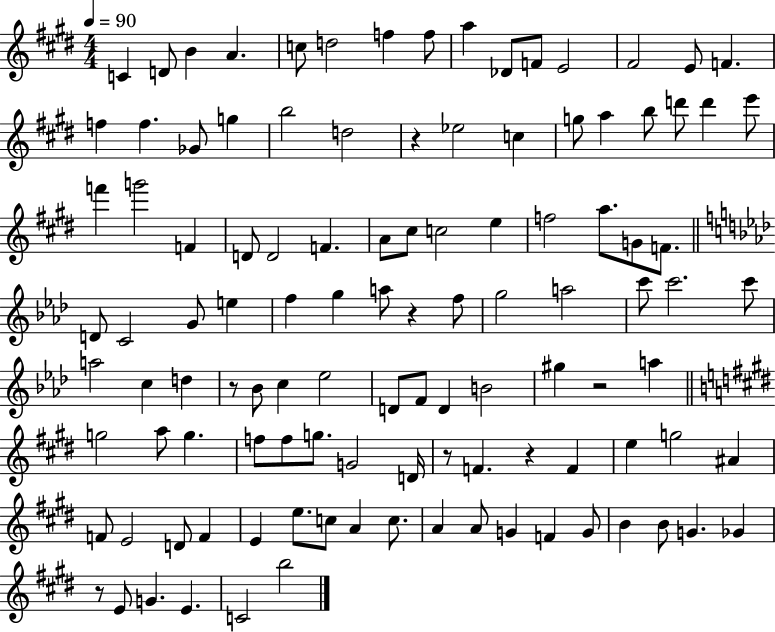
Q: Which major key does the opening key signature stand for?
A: E major